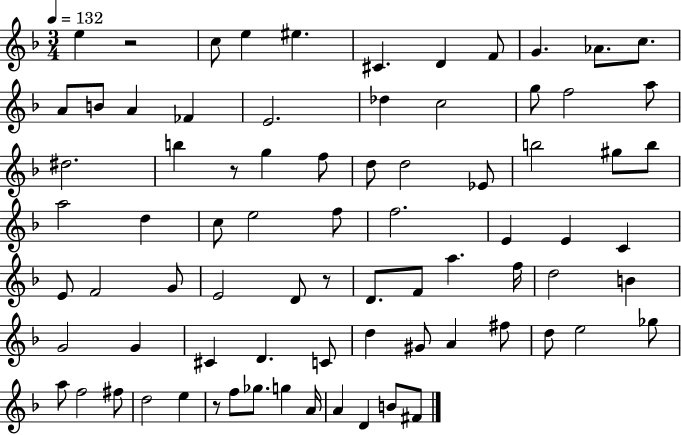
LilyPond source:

{
  \clef treble
  \numericTimeSignature
  \time 3/4
  \key f \major
  \tempo 4 = 132
  e''4 r2 | c''8 e''4 eis''4. | cis'4. d'4 f'8 | g'4. aes'8. c''8. | \break a'8 b'8 a'4 fes'4 | e'2. | des''4 c''2 | g''8 f''2 a''8 | \break dis''2. | b''4 r8 g''4 f''8 | d''8 d''2 ees'8 | b''2 gis''8 b''8 | \break a''2 d''4 | c''8 e''2 f''8 | f''2. | e'4 e'4 c'4 | \break e'8 f'2 g'8 | e'2 d'8 r8 | d'8. f'8 a''4. f''16 | d''2 b'4 | \break g'2 g'4 | cis'4 d'4. c'8 | d''4 gis'8 a'4 fis''8 | d''8 e''2 ges''8 | \break a''8 f''2 fis''8 | d''2 e''4 | r8 f''8 ges''8. g''4 a'16 | a'4 d'4 b'8 fis'8 | \break \bar "|."
}